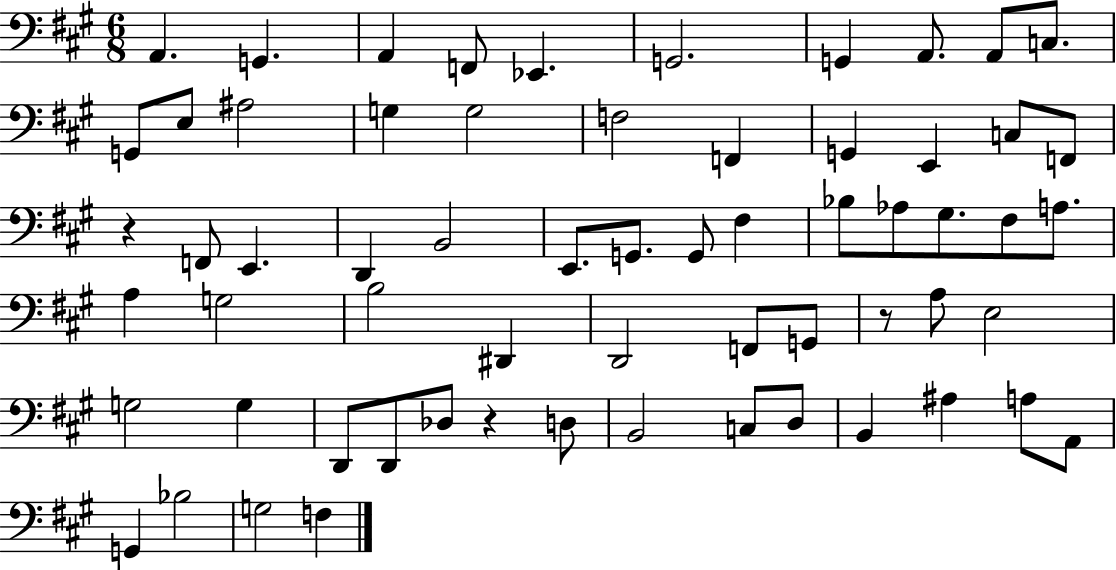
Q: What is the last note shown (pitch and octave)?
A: F3